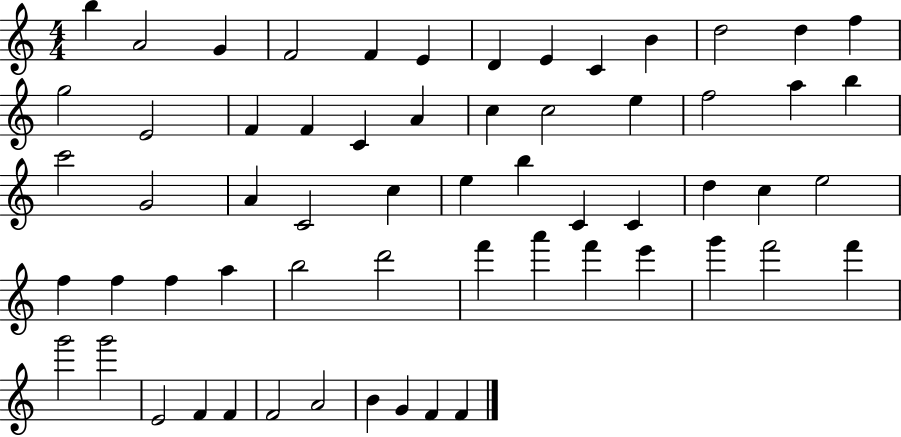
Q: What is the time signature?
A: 4/4